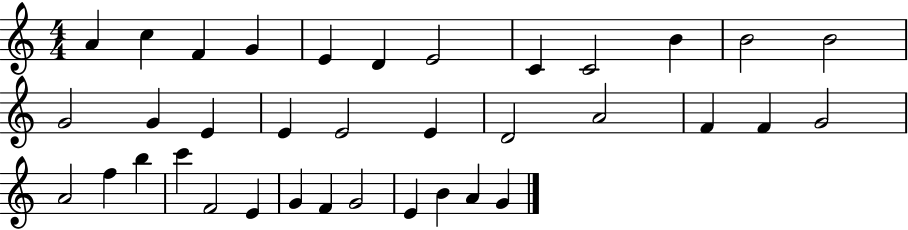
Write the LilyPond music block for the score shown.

{
  \clef treble
  \numericTimeSignature
  \time 4/4
  \key c \major
  a'4 c''4 f'4 g'4 | e'4 d'4 e'2 | c'4 c'2 b'4 | b'2 b'2 | \break g'2 g'4 e'4 | e'4 e'2 e'4 | d'2 a'2 | f'4 f'4 g'2 | \break a'2 f''4 b''4 | c'''4 f'2 e'4 | g'4 f'4 g'2 | e'4 b'4 a'4 g'4 | \break \bar "|."
}